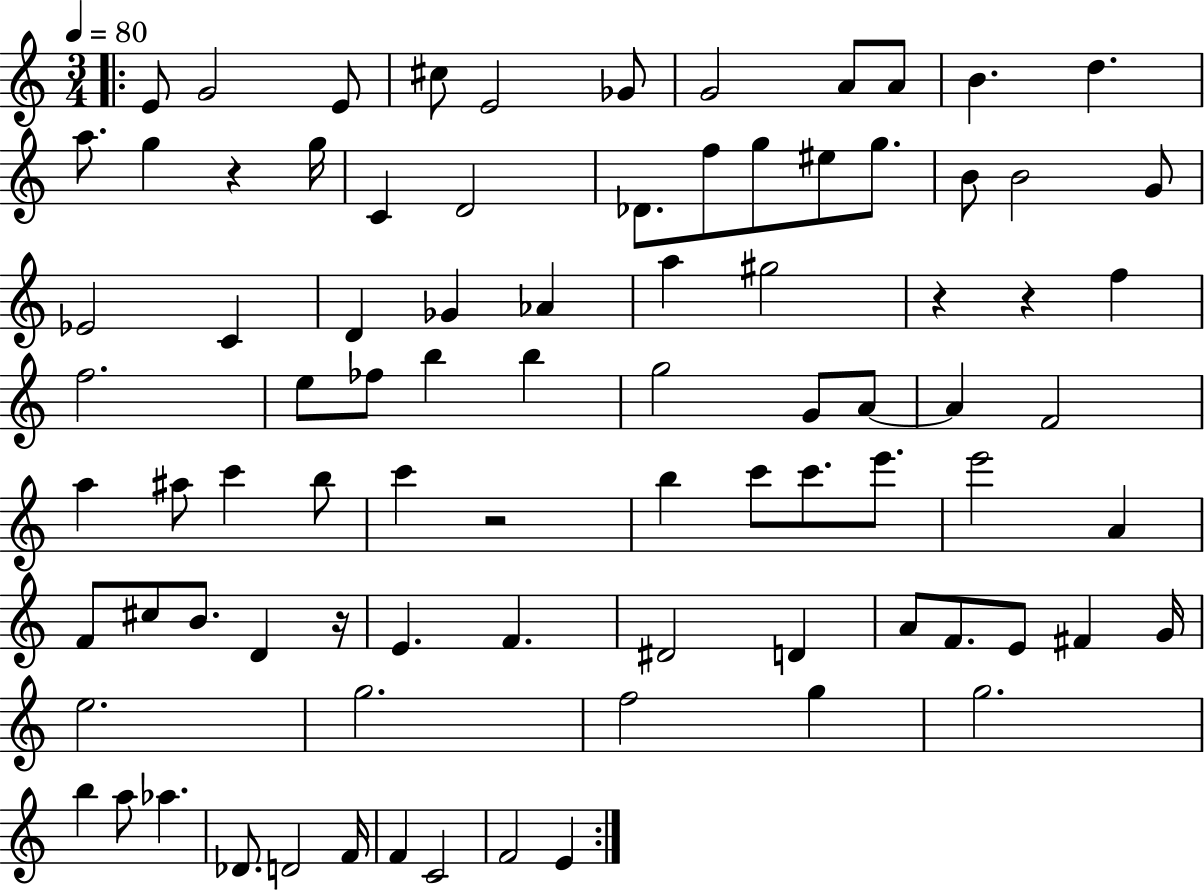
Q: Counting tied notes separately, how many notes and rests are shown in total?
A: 86